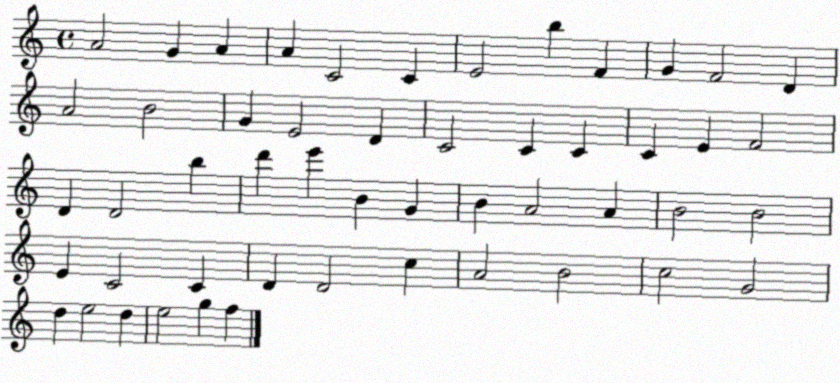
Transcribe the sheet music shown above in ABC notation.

X:1
T:
M:C
L:1/8
K:C
A4 G2 A2 | A2 C4 C2 | E4 b2 F2 | G2 F4 D2 |
A4 B4 | G2 E4 D2 | C4 C2 C2 | C2 E2 F4 |
D2 D4 b2 | d'2 e'2 B2 G2 | B2 A4 A2 | B4 B4 |
E2 C4 C2 | D2 D4 c2 | A4 B4 | c4 G4 |
d2 e4 d2 | e4 g2 f2 |]